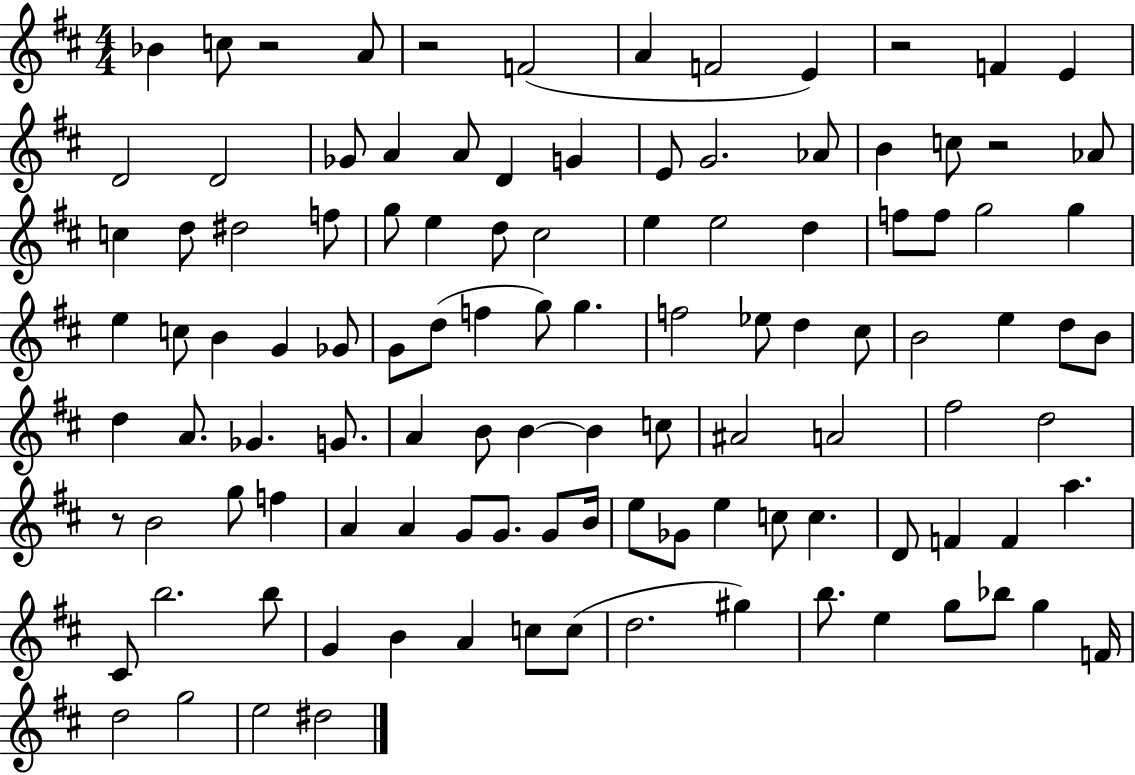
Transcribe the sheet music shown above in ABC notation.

X:1
T:
M:4/4
L:1/8
K:D
_B2 =c z4 A | z4 (=F4 | A2 =F4 E2) | z4 =F2 E2 |
D4 D4 | _G A2 A D2 =G2 | E G6 _A | B2 =c z4 _A |
=c2 d ^d4 =f | g e2 d c4 | e2 e4 d2 | =f =f g4 g2 |
e2 =c B2 G2 _G | G (d =f2 g) g3 | =f4 _e d2 c | B4 e2 d B |
d2 A3/2 _G3 =G3/2 | A2 B B2- B2 =c | ^A4 =A4 | f4 d4 |
z B4 g =f2 | A2 A2 G G3/2 G B/2 | e _G e2 =c =c3 | D =F2 =F2 a3 |
C b6 b | G2 B2 A2 =c (=c | d6 ^g2) | b3/2 e2 g _b g2 =F/2 |
d4 g4 | e4 ^d4 |]